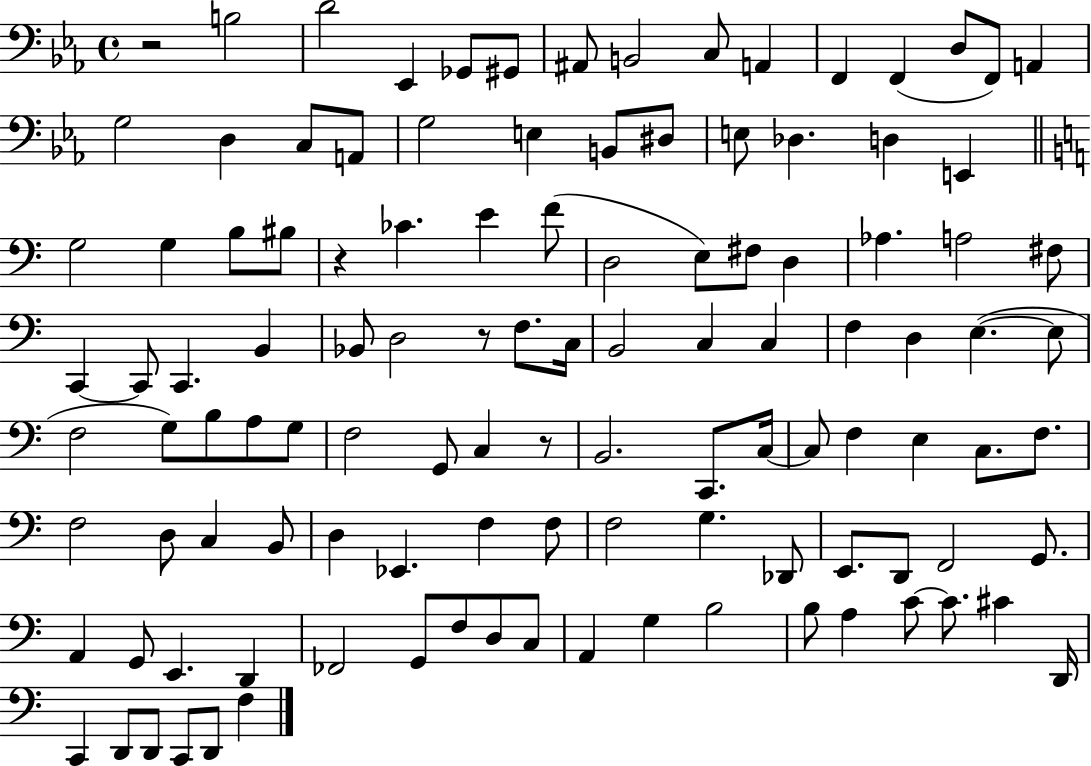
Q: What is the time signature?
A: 4/4